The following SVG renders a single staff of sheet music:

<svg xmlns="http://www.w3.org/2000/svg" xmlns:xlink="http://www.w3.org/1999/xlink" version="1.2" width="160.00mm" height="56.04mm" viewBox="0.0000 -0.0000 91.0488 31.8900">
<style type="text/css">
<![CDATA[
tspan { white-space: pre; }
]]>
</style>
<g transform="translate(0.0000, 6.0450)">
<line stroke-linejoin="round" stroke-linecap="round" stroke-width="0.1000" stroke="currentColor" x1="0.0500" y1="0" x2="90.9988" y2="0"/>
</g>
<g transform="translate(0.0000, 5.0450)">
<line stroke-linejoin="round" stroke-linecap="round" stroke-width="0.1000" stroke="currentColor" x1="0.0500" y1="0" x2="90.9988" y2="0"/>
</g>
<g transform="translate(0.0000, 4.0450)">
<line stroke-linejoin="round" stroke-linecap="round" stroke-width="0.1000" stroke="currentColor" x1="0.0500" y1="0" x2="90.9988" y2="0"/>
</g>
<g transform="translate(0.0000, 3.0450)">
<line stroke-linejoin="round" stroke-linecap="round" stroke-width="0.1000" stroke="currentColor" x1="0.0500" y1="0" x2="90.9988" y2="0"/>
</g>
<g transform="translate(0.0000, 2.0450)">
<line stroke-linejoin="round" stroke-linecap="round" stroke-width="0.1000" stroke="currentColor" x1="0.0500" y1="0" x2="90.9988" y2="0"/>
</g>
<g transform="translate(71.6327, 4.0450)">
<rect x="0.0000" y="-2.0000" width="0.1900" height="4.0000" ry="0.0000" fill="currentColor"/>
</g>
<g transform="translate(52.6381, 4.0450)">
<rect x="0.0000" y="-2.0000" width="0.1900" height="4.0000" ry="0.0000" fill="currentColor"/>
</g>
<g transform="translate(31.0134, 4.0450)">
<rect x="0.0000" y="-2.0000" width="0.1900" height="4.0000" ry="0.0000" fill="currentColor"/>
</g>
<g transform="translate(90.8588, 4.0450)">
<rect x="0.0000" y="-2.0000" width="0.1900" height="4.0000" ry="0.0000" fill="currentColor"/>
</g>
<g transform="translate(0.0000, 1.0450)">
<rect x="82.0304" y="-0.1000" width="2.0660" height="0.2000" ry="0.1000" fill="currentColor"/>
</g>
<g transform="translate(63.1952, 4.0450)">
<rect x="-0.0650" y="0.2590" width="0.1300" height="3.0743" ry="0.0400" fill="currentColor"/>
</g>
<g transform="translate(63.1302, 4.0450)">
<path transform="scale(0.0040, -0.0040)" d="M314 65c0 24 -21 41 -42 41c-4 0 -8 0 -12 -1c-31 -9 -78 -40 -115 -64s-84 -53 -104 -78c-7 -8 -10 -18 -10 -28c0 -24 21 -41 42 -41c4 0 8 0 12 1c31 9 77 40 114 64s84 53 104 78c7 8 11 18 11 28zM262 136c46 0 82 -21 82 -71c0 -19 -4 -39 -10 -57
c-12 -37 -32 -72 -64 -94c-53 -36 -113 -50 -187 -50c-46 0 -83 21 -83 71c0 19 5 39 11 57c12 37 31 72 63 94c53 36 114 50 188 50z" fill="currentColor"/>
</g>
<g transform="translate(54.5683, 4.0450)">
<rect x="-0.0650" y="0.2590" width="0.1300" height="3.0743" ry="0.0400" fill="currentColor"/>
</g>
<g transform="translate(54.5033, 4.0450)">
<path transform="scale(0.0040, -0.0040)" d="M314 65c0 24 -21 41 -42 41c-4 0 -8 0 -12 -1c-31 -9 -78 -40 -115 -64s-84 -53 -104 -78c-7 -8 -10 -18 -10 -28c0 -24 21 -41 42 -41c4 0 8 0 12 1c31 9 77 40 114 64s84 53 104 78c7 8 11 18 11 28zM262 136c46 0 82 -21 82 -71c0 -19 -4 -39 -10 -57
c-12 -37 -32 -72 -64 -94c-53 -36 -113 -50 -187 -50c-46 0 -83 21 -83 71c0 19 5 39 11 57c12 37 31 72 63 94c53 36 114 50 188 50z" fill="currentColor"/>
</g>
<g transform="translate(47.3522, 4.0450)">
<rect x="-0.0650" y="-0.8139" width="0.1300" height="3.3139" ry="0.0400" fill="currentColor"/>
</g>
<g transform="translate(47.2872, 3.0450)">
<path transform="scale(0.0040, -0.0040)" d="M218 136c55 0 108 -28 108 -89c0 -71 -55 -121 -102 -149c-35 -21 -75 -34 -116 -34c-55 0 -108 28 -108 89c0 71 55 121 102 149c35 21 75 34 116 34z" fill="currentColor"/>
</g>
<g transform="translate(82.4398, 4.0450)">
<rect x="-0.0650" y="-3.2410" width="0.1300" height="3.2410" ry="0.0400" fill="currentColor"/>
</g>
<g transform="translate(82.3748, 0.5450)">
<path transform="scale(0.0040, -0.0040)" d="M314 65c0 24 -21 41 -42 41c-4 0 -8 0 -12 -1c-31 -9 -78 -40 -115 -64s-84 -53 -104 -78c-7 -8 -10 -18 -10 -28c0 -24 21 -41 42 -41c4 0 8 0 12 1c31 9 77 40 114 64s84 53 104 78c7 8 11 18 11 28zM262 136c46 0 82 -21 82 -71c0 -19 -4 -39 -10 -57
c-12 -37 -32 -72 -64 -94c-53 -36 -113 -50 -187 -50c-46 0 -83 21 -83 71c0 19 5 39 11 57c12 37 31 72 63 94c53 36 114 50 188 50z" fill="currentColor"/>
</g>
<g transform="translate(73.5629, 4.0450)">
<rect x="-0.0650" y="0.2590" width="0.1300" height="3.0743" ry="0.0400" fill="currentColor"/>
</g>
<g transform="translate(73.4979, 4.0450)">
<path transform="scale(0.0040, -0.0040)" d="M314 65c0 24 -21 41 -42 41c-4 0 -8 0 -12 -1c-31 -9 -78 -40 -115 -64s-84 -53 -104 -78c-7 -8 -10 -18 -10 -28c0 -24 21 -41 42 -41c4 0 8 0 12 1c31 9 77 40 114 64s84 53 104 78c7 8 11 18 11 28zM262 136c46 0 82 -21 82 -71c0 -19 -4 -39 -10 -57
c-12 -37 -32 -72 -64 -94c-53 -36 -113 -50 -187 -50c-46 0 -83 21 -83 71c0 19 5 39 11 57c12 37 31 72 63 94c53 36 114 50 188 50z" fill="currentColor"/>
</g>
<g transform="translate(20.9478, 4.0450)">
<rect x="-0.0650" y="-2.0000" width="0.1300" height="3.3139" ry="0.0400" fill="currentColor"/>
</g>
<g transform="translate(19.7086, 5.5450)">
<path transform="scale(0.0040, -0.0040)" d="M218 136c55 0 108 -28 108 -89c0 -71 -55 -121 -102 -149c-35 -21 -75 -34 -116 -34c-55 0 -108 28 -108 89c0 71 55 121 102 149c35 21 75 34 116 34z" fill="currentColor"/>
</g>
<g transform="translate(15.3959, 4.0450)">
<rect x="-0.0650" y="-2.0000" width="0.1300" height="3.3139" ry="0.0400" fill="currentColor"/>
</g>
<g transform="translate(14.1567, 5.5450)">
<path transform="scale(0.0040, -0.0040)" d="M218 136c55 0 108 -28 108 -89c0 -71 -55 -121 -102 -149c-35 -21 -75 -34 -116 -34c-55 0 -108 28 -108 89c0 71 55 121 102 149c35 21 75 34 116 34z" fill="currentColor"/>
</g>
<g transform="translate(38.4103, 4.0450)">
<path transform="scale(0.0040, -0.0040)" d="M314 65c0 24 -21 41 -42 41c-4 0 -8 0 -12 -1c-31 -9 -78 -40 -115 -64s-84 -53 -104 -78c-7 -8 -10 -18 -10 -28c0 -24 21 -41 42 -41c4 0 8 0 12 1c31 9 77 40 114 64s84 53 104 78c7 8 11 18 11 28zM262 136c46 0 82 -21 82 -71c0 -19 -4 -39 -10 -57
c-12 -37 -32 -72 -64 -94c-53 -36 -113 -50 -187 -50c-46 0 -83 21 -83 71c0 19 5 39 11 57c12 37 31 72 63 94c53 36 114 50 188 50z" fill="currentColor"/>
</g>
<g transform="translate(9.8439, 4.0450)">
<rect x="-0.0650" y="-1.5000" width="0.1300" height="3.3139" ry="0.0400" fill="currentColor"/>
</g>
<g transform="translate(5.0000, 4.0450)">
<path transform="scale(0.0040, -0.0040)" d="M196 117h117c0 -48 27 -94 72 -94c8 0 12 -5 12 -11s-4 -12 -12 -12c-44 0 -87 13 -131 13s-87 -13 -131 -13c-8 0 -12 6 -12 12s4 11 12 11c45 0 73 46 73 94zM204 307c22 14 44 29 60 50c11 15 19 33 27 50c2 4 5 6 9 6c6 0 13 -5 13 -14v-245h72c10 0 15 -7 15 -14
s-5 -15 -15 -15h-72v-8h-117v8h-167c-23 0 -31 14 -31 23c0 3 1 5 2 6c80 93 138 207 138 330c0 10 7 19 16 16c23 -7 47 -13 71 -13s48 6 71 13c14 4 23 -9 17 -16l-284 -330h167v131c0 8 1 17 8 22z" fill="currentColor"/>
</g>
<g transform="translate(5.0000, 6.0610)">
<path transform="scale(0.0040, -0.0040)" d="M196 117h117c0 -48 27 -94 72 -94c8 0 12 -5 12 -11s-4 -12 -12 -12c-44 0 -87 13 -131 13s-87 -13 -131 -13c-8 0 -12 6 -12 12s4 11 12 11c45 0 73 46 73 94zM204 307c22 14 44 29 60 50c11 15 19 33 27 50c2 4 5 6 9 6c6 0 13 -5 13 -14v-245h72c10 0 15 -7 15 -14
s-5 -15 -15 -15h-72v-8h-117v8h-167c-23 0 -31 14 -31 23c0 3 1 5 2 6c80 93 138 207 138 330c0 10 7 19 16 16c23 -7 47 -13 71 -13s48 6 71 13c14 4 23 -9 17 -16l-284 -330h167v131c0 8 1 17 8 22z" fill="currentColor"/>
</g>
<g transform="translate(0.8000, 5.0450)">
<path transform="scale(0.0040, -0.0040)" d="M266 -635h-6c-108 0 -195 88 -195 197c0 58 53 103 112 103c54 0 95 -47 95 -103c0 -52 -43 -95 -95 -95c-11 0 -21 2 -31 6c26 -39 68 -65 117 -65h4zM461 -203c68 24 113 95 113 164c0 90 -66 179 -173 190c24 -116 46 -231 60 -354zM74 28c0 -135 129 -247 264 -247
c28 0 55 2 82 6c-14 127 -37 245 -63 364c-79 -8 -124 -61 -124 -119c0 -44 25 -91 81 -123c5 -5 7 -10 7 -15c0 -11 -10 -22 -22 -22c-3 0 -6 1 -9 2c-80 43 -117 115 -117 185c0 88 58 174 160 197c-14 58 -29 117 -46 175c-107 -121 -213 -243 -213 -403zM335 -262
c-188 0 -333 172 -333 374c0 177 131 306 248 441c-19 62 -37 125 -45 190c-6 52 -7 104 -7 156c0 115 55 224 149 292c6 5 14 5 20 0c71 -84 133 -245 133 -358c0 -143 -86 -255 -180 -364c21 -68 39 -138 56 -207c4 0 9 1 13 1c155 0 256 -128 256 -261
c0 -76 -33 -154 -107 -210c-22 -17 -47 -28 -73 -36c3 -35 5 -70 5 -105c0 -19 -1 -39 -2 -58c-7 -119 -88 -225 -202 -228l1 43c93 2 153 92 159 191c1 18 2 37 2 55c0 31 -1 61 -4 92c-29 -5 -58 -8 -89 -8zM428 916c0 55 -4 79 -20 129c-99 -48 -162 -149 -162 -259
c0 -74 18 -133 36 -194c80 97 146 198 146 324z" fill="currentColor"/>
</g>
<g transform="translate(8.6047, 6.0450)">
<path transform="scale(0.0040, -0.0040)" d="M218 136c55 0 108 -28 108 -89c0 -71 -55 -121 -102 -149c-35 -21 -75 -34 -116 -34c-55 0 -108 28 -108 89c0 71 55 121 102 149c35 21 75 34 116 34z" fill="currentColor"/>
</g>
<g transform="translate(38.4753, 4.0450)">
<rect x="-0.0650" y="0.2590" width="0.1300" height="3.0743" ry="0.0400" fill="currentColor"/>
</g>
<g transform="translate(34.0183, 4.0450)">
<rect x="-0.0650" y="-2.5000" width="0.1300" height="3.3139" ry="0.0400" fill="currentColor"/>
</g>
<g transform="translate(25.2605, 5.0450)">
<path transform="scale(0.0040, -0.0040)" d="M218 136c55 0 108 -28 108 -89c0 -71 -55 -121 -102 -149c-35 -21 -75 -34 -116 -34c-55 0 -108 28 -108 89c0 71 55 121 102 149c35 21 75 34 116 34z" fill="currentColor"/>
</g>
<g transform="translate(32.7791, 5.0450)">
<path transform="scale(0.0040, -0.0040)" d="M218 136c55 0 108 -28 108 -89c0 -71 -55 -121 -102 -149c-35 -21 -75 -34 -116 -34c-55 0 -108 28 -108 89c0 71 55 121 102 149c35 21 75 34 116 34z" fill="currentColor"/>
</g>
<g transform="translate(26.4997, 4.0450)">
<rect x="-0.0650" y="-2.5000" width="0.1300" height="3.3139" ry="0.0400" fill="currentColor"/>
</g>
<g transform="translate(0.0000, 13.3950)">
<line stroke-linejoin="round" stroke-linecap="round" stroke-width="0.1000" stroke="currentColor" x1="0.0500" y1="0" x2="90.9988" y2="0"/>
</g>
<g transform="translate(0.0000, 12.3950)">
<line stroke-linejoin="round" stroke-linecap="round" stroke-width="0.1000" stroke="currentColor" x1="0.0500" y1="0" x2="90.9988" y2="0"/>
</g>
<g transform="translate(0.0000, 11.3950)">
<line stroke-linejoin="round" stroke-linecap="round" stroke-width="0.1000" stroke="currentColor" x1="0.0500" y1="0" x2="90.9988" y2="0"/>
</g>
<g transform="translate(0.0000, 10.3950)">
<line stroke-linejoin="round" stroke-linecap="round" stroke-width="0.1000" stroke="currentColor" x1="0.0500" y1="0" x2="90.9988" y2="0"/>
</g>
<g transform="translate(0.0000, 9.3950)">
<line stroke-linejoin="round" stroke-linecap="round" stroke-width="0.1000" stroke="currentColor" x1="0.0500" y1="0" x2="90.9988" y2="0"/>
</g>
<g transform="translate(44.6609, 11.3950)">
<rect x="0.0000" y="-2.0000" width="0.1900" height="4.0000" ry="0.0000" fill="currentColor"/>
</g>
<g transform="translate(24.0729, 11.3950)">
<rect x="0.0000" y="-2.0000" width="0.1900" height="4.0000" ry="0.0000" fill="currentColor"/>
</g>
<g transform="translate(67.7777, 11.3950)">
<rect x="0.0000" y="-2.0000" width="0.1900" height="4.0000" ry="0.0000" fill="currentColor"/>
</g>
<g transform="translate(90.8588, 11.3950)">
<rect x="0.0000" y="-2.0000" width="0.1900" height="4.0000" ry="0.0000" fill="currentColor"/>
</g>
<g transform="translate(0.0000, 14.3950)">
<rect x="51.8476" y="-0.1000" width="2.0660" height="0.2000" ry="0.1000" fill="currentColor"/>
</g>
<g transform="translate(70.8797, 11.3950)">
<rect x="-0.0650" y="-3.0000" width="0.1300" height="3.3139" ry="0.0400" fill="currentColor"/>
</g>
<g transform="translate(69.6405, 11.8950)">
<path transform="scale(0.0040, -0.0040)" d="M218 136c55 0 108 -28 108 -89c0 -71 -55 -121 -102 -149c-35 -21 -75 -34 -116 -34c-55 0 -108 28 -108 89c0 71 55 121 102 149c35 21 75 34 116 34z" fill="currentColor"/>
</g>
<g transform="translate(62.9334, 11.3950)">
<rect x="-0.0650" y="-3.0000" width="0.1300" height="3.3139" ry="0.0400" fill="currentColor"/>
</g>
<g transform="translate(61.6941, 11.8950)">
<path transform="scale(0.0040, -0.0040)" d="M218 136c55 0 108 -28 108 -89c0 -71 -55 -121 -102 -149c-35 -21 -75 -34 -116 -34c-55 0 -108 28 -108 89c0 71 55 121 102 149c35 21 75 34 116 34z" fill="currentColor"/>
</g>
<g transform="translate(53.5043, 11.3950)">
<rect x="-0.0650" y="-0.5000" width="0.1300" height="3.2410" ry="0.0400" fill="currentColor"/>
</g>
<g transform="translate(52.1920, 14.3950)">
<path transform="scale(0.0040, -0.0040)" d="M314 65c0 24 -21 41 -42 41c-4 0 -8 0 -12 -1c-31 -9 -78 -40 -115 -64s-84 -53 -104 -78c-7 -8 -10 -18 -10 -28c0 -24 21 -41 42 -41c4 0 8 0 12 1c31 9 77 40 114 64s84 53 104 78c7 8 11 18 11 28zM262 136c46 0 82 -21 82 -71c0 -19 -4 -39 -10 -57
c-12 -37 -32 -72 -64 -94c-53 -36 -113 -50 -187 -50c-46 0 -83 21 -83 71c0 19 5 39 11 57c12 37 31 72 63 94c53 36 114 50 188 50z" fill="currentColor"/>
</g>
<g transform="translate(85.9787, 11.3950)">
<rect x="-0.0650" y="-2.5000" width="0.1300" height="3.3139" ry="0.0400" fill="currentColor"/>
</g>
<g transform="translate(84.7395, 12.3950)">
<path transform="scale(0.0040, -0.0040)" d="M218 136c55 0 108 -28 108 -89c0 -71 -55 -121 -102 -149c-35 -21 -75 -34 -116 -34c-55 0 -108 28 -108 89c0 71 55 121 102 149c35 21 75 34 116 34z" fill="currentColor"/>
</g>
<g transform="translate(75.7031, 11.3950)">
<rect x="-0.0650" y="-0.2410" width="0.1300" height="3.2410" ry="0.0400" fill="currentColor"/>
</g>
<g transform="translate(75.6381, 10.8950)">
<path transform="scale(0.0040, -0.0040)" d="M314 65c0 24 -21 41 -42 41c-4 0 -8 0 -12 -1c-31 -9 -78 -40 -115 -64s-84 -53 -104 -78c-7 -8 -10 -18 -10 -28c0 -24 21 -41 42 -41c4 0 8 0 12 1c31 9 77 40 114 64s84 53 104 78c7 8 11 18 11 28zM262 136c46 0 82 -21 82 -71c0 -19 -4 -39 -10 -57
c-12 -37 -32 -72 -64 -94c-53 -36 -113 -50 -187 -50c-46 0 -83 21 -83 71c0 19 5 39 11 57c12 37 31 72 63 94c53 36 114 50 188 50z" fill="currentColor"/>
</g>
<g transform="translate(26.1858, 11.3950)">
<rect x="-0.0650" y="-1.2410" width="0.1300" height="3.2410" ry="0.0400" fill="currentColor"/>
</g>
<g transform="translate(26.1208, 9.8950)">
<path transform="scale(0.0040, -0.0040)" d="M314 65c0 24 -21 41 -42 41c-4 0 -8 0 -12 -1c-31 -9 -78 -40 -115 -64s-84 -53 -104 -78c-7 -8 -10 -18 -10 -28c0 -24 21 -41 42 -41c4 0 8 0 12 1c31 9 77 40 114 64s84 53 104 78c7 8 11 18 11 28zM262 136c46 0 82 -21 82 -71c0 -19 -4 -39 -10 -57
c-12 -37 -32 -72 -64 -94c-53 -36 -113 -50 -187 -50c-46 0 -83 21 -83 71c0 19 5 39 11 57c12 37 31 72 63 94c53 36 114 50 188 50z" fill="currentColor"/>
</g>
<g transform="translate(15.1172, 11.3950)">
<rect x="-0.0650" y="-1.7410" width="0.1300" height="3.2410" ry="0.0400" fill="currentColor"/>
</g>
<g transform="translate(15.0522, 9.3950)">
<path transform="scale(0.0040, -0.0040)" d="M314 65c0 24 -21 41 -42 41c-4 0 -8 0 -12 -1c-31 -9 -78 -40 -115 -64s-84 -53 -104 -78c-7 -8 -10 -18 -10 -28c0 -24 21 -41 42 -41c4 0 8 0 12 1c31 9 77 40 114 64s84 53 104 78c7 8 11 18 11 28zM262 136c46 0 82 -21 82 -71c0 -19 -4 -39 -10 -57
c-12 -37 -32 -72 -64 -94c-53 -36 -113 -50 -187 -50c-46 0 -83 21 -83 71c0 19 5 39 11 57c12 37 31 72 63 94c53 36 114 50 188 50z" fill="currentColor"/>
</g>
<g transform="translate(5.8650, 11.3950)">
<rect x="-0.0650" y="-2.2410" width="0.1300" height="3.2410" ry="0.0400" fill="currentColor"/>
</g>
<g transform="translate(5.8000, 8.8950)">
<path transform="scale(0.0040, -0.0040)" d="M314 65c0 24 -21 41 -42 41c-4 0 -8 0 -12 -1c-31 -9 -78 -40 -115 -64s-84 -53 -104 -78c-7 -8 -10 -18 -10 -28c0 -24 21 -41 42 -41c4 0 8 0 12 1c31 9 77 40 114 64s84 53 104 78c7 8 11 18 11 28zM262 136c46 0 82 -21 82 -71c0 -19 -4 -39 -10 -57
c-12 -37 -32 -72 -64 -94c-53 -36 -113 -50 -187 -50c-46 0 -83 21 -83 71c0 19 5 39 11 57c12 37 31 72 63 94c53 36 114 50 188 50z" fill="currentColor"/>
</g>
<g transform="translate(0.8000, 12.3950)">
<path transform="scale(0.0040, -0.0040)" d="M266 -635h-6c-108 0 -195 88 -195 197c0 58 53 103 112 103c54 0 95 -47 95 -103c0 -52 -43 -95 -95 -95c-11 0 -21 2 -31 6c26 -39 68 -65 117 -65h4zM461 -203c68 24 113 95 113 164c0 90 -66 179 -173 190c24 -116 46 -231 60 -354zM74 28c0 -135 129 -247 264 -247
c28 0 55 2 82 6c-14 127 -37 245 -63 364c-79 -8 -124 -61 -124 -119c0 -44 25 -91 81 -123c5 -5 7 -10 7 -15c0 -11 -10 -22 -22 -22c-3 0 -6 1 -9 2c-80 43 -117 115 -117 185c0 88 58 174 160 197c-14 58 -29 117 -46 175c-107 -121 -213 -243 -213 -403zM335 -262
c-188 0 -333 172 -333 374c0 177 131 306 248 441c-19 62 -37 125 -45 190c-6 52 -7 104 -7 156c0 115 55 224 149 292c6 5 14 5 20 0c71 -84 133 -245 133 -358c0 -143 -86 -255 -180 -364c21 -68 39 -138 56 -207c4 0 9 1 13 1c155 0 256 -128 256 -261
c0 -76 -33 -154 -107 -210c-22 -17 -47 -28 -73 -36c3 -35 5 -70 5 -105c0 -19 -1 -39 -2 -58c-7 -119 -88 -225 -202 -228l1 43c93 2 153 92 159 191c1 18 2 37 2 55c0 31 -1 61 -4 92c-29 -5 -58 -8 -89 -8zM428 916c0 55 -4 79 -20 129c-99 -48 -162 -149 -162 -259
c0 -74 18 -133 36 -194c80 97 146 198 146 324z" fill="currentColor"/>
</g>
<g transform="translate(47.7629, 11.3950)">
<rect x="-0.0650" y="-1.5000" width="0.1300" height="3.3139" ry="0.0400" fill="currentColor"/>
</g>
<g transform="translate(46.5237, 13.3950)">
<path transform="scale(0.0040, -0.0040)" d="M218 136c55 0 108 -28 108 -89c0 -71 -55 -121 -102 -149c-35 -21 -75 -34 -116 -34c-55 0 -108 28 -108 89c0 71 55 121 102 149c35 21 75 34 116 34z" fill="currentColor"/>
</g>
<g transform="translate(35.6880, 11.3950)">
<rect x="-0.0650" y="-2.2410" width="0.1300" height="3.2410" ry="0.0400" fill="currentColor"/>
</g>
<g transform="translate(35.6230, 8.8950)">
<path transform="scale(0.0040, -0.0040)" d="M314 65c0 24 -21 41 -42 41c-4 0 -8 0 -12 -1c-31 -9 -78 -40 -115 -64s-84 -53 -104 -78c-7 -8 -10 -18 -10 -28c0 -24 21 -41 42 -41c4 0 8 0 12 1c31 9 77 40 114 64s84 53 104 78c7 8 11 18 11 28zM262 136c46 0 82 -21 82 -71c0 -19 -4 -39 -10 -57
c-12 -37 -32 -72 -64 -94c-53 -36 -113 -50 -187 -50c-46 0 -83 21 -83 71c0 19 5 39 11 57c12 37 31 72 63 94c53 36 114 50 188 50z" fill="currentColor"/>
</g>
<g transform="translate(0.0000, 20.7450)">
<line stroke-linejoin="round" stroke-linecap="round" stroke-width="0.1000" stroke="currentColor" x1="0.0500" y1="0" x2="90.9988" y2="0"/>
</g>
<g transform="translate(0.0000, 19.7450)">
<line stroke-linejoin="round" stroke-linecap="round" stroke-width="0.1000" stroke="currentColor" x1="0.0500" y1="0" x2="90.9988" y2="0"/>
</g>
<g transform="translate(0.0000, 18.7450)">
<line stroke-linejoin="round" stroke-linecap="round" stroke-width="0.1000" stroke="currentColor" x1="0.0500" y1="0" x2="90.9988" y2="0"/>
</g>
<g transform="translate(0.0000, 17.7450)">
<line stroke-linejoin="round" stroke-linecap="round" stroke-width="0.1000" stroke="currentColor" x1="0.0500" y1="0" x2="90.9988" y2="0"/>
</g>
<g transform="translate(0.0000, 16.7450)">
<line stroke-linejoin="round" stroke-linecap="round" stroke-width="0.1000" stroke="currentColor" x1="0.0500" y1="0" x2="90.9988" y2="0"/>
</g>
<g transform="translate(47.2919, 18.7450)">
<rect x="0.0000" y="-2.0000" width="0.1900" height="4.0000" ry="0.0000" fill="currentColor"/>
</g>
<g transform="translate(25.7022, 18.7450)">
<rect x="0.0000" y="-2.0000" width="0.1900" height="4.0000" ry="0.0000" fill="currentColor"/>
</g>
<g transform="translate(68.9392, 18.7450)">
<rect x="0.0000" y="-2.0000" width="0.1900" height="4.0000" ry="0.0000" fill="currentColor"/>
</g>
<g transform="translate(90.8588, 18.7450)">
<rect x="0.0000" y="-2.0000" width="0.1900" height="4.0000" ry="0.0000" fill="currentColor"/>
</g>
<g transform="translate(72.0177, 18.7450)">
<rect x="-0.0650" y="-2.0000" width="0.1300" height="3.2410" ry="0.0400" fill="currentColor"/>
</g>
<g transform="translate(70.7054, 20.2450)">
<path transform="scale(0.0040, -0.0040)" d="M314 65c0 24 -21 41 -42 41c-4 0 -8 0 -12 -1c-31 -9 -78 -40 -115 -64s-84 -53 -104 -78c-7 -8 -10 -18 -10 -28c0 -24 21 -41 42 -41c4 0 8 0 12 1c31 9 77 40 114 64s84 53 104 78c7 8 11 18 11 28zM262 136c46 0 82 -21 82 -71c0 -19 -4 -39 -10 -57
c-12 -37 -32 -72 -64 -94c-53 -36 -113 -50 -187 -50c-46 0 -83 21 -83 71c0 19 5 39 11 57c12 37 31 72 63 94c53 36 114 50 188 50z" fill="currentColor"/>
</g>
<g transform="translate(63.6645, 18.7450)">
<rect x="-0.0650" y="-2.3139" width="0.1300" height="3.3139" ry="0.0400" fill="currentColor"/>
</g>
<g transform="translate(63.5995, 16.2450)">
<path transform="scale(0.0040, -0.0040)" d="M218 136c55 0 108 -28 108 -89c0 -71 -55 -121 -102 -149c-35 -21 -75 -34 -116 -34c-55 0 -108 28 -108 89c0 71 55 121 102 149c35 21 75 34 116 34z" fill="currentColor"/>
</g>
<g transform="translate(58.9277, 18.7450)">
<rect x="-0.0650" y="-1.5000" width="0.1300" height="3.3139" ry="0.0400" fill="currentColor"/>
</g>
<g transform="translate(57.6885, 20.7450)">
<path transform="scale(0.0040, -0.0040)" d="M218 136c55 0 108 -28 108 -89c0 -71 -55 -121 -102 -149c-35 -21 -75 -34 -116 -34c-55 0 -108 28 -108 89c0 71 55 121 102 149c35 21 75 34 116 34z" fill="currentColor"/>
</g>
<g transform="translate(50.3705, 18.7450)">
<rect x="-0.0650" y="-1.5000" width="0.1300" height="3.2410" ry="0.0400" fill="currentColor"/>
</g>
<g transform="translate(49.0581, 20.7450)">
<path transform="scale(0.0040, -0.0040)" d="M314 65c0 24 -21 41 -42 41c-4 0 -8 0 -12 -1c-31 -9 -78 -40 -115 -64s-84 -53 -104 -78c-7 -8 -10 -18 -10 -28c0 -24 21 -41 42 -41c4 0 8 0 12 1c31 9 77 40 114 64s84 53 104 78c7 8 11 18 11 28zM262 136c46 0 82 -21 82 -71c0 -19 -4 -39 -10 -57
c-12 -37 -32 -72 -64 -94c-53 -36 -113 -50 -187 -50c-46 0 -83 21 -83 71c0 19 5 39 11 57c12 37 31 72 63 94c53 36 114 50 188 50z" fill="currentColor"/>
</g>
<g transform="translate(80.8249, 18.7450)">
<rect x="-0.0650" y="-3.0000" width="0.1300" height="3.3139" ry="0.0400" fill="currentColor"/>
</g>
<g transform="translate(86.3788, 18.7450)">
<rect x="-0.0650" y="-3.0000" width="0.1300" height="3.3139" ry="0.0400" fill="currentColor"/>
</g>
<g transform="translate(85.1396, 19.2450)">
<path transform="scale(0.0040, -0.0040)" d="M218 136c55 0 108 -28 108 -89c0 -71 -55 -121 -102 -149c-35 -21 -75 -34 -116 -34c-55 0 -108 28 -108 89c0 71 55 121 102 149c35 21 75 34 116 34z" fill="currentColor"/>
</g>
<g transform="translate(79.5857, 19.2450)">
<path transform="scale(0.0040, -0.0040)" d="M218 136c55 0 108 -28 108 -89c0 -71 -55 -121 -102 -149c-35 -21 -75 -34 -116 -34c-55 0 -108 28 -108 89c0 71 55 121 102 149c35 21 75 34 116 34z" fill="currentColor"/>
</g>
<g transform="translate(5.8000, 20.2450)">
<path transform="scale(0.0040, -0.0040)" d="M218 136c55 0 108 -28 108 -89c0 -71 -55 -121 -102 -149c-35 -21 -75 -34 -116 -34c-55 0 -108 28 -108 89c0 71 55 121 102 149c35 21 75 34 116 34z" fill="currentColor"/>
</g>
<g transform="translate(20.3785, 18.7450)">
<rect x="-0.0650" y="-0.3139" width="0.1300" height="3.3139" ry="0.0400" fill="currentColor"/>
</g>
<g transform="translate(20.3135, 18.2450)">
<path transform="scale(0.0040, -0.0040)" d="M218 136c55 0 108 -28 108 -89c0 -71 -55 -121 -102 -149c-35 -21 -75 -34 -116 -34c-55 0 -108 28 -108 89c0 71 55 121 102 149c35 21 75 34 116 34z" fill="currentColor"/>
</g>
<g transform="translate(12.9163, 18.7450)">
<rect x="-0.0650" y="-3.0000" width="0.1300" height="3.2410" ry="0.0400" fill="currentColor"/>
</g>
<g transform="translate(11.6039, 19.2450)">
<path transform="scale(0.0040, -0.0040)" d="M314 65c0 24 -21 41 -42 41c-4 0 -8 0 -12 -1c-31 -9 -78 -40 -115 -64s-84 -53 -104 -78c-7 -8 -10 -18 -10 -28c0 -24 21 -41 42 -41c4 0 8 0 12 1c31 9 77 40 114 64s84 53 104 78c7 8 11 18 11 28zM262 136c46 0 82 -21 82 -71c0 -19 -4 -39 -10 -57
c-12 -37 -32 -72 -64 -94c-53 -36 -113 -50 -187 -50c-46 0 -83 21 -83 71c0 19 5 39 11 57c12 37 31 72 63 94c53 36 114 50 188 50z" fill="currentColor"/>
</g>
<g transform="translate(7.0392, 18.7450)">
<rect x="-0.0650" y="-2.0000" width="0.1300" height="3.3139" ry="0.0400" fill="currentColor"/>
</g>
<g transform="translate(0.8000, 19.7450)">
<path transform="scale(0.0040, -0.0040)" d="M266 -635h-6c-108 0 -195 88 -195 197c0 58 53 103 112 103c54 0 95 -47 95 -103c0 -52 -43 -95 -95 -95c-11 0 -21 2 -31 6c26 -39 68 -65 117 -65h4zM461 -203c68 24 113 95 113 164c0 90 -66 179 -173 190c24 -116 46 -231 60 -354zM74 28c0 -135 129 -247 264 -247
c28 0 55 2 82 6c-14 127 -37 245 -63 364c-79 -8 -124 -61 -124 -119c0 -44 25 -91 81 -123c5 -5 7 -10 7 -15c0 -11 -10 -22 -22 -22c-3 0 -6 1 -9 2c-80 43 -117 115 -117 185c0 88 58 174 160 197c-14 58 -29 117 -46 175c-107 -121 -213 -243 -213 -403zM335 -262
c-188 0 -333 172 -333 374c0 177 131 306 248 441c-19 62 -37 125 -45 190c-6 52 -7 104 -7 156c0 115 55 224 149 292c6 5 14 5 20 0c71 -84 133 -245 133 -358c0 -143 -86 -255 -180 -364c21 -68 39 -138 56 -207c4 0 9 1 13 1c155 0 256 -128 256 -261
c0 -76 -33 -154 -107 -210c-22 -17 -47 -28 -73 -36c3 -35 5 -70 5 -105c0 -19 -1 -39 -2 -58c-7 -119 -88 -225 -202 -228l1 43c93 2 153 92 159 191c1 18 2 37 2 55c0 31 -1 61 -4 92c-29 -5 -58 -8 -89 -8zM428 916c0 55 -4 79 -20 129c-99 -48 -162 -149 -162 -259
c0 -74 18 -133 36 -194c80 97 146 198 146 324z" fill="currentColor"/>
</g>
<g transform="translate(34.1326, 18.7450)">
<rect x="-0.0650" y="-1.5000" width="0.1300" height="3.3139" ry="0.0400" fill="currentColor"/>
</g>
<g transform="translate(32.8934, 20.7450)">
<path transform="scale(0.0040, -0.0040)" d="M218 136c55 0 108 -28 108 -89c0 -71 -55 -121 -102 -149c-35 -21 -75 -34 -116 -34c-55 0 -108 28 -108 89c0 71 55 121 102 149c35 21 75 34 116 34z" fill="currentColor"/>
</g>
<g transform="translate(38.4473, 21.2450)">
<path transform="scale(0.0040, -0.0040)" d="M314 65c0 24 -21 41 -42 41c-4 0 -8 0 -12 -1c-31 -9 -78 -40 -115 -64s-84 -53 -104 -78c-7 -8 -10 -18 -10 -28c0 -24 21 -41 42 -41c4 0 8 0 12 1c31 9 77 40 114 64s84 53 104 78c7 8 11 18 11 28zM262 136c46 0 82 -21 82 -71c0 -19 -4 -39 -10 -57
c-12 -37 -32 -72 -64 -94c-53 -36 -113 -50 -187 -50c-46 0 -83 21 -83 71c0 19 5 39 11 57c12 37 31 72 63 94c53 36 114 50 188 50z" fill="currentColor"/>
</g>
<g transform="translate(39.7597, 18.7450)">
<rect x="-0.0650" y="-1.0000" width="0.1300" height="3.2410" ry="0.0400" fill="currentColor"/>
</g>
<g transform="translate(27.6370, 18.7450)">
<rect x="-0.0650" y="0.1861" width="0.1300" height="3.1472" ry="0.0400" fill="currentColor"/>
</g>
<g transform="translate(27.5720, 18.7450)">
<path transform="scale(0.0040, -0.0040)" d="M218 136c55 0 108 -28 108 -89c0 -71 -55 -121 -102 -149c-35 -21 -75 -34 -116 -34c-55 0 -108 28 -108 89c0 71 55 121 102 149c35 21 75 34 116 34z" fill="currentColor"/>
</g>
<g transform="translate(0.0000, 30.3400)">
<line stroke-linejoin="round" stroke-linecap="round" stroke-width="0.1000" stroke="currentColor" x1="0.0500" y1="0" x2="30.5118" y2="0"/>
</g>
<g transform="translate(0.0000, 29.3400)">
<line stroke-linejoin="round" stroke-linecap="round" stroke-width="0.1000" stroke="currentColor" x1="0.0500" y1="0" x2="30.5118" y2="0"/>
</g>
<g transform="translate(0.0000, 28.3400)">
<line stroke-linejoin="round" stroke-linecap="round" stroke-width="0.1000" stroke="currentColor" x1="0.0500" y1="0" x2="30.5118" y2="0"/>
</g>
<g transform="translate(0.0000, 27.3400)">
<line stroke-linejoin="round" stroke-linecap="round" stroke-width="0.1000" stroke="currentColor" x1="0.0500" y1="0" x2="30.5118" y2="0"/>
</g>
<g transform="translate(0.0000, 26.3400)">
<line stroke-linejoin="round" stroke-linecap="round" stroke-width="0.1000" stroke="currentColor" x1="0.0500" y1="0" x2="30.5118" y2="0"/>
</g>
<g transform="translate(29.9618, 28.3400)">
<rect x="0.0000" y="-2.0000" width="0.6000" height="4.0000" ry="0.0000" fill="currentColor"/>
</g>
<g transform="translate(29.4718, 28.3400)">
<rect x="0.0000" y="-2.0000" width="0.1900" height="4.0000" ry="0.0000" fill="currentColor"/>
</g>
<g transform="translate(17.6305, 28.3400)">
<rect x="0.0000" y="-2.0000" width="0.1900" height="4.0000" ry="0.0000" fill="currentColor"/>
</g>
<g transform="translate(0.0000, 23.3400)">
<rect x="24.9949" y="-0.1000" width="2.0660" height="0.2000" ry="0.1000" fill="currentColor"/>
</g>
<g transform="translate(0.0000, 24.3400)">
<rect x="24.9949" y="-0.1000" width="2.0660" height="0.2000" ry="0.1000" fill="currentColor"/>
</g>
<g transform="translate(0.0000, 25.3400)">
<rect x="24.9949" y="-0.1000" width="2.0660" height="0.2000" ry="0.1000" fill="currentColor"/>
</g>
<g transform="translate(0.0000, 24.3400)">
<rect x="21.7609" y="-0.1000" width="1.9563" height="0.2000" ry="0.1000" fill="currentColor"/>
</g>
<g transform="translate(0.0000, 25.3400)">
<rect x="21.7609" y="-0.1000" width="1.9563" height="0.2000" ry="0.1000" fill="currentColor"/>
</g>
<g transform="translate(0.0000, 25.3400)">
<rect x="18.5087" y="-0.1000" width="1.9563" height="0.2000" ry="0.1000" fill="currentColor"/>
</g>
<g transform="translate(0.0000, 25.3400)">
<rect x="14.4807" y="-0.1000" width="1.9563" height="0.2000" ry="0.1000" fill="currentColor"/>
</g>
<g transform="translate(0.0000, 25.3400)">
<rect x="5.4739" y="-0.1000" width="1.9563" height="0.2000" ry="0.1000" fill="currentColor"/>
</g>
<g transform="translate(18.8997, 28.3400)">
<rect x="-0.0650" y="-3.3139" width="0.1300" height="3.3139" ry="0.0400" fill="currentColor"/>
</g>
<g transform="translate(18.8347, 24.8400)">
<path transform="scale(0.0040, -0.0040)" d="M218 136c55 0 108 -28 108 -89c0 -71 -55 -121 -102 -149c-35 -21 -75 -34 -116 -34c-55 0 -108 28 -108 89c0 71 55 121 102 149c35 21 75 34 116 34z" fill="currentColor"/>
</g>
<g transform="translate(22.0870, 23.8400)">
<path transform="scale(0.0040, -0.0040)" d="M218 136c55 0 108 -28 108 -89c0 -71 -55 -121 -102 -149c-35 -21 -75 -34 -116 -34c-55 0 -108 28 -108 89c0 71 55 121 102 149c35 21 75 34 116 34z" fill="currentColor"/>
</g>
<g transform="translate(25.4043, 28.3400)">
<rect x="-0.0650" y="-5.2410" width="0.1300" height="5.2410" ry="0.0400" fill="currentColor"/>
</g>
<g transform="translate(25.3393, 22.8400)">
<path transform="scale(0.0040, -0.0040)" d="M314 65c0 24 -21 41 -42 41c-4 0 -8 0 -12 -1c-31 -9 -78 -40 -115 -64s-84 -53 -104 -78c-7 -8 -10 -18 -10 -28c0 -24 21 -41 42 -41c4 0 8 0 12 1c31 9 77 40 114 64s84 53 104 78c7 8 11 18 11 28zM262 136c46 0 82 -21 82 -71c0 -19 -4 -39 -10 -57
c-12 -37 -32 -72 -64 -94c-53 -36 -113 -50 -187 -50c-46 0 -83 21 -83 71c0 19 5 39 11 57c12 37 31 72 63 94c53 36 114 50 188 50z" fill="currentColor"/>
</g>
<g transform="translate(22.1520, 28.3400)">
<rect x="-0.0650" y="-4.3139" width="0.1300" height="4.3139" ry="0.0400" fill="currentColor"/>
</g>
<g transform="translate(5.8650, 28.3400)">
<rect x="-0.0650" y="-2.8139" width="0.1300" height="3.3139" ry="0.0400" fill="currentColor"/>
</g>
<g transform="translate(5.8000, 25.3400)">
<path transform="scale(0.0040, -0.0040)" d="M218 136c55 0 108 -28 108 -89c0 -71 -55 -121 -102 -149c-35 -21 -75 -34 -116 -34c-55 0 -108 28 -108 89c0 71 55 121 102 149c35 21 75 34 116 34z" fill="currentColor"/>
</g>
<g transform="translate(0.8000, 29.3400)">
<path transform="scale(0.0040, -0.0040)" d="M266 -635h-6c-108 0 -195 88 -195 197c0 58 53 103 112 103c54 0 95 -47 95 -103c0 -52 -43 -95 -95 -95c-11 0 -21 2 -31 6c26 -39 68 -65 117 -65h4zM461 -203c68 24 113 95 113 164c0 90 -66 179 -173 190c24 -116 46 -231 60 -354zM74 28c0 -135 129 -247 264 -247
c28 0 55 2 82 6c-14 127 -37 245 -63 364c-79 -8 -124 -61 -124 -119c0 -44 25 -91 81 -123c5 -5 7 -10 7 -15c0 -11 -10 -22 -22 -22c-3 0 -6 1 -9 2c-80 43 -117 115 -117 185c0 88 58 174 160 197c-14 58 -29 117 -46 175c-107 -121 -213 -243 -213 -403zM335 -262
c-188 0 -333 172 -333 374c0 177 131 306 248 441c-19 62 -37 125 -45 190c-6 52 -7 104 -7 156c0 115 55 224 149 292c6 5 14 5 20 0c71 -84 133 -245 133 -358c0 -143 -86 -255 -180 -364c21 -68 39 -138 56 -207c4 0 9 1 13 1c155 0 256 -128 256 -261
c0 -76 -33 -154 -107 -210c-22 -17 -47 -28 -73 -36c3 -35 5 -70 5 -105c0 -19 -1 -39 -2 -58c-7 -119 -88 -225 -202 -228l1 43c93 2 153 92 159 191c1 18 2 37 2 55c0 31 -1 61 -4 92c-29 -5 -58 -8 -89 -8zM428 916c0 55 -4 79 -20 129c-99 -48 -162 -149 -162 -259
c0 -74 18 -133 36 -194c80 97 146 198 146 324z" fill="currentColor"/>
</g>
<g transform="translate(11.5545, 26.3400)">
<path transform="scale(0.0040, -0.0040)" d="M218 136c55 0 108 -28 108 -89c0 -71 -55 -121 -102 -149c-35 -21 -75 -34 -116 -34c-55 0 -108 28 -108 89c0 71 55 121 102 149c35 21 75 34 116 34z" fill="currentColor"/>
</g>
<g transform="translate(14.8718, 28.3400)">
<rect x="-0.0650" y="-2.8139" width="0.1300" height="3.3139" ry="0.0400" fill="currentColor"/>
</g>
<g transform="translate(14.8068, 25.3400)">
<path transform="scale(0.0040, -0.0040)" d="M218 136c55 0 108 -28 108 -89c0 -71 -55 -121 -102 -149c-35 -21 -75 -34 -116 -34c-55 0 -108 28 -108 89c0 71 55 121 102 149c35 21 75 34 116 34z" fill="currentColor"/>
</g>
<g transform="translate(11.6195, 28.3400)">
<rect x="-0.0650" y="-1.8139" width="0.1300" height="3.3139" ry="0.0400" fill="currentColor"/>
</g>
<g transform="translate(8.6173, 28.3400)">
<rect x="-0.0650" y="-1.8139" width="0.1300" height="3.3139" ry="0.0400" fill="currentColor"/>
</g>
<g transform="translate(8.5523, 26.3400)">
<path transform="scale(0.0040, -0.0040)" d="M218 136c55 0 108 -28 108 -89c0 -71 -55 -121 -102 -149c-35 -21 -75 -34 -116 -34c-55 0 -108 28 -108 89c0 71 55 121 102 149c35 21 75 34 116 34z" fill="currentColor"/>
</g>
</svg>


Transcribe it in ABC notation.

X:1
T:
M:4/4
L:1/8
K:C
E2 F2 F2 G2 | G2 B4 d2 | B4 B4 | B4 b4 |
g4 f4 | e4 g4 | E2 C4 A2 | A2 c4 G2 |
F2 A4 c2 | B2 E2 D4 | E4 E2 g2 | F4 A2 A2 |
a2 f2 f2 a2 | b2 d'2 f'4 |]